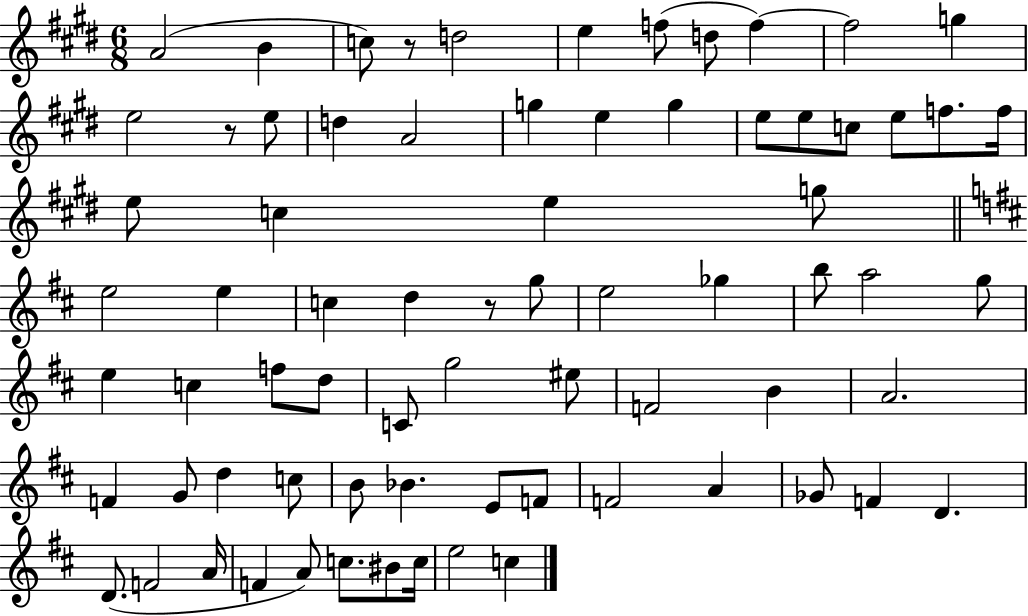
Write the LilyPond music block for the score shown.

{
  \clef treble
  \numericTimeSignature
  \time 6/8
  \key e \major
  a'2( b'4 | c''8) r8 d''2 | e''4 f''8( d''8 f''4~) | f''2 g''4 | \break e''2 r8 e''8 | d''4 a'2 | g''4 e''4 g''4 | e''8 e''8 c''8 e''8 f''8. f''16 | \break e''8 c''4 e''4 g''8 | \bar "||" \break \key d \major e''2 e''4 | c''4 d''4 r8 g''8 | e''2 ges''4 | b''8 a''2 g''8 | \break e''4 c''4 f''8 d''8 | c'8 g''2 eis''8 | f'2 b'4 | a'2. | \break f'4 g'8 d''4 c''8 | b'8 bes'4. e'8 f'8 | f'2 a'4 | ges'8 f'4 d'4. | \break d'8.( f'2 a'16 | f'4 a'8) c''8. bis'8 c''16 | e''2 c''4 | \bar "|."
}